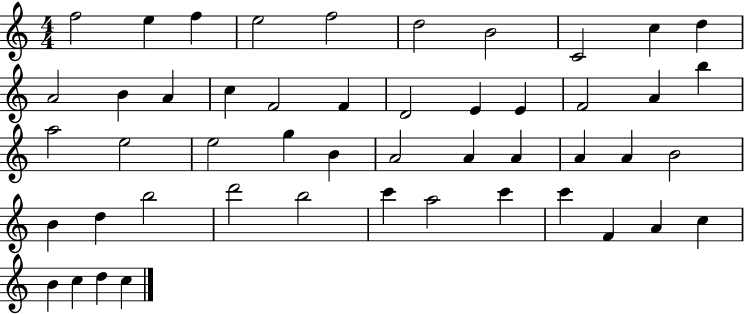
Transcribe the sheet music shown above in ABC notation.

X:1
T:
M:4/4
L:1/8
K:C
f4 e2 f2 | e4 f4 | d4 B4 | C4 c2 d2 |
A4 B2 A2 | c2 F4 F2 | D4 E2 E2 | F4 A2 b2 |
a4 e4 | e4 g2 B2 | A4 A2 A2 | A2 A2 B4 |
B2 d2 b4 | d'4 b4 | c'2 a4 c'2 | c'2 F2 A2 c2 |
B2 c2 d2 c2 |]